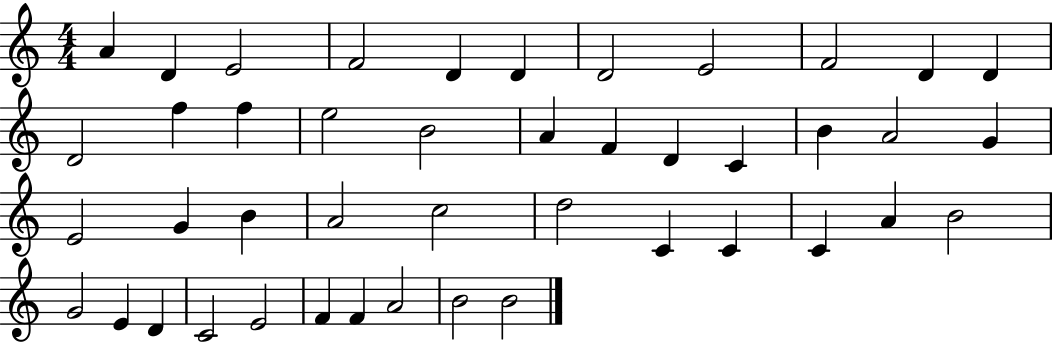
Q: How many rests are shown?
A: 0